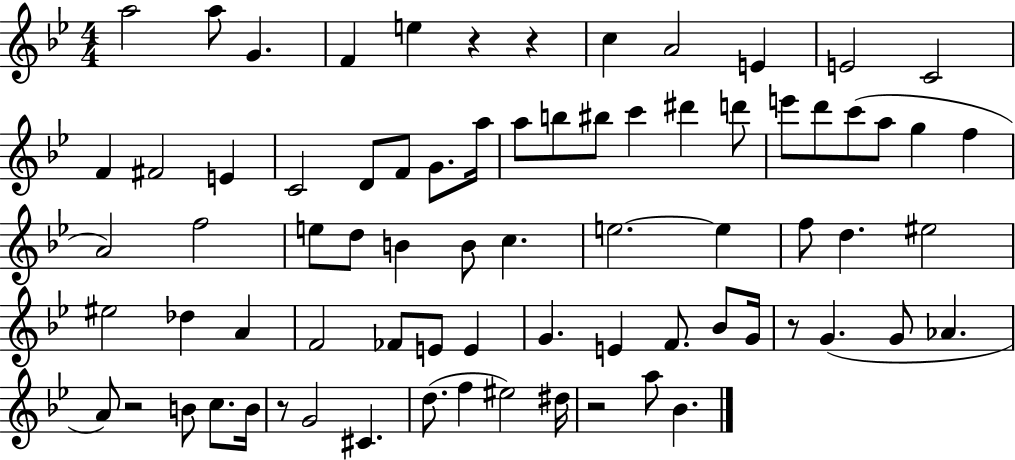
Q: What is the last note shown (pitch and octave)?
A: Bb4